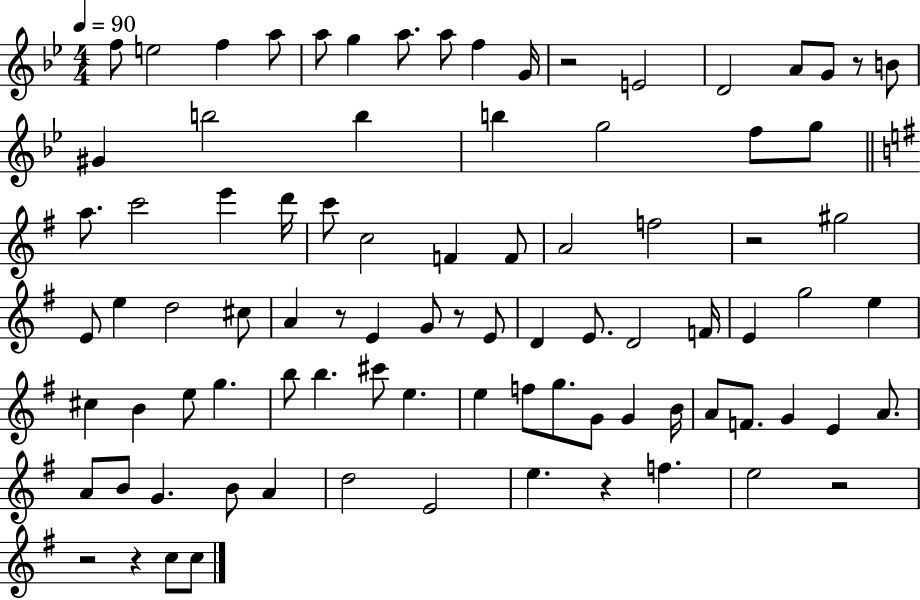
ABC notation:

X:1
T:
M:4/4
L:1/8
Q:1/4=90
K:Bb
f =e4 f2 a | a g2 a3/2 a f2 G/2 | z4 =E4 | D4 A G z =B |
^G2 =b4 =b2 | =b2 g4 f g ||
K:Em
a3/2 c'4 e'2 d'/2 | c' c4 =F2 =F | A4 =f4 | z4 ^g4 |
E e2 d4 ^c | A2 z E2 G z E | D2 E3/2 D4 =F/2 | E2 g4 e2 |
^c2 B2 e g3 | b b3 ^c' e3 | e2 =f g3/2 G G2 B/2 | A =F3/2 G2 E2 A3/2 |
A B G3 B A2 | d4 E4 | e3 z2 =f3 | e4 z4 |
z4 z2 c c |]